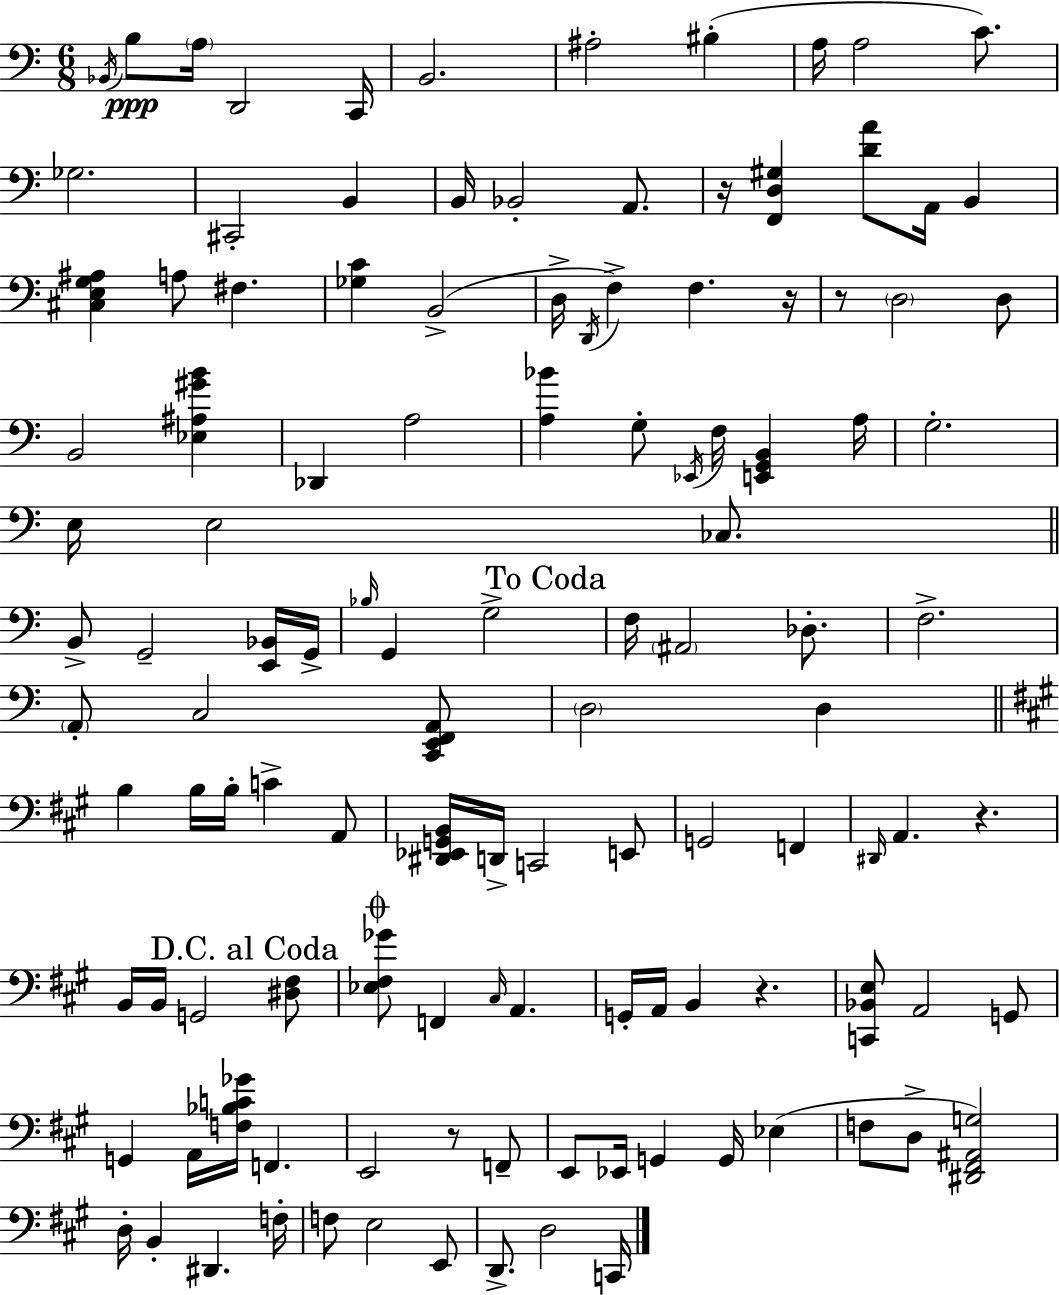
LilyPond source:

{
  \clef bass
  \numericTimeSignature
  \time 6/8
  \key a \minor
  \acciaccatura { bes,16 }\ppp b8 \parenthesize a16 d,2 c,16 | b,2. | ais2-. bis4-.( | a16 a2 c'8.) | \break ges2. | cis,2-. b,4 | b,16 bes,2-. a,8. | r16 <f, d gis>4 <d' a'>8 a,16 b,4 | \break <cis e g ais>4 a8 fis4. | <ges c'>4 b,2->( | d16-> \acciaccatura { d,16 } f4->) f4. r16 | r8 \parenthesize d2 d8 | \break b,2 <ees ais gis' b'>4 | des,4 a2 | <a bes'>4 g8-. \acciaccatura { ees,16 } f16 <e, g, b,>4 a16 | g2.-. | \break e16 e2 ces8. | \bar "||" \break \key c \major b,8-> g,2-- <e, bes,>16 g,16-> | \grace { bes16 } g,4 g2-> | \once \override Score.RehearsalMark.break-visibility = #begin-of-line-invisible \once \override Score.RehearsalMark.self-alignment-X = #RIGHT \mark "To Coda" f16 \parenthesize ais,2 des8.-. | f2.-> | \break \parenthesize a,8-. c2 <c, e, f, a,>8 | \parenthesize d2 d4 | \bar "||" \break \key a \major b4 b16 b16-. c'4-> a,8 | <dis, ees, g, b,>16 d,16-> c,2 e,8 | g,2 f,4 | \grace { dis,16 } a,4. r4. | \break b,16 b,16 g,2 <dis fis>8 | \once \override Score.RehearsalMark.break-visibility = #begin-of-line-invisible \once \override Score.RehearsalMark.self-alignment-X = #RIGHT \mark "D.C. al Coda" <>^\markup { \musicglyph "scripts.coda" } <ees fis ges'>8 f,4 \grace { cis16 } a,4. | g,16-. a,16 b,4 r4. | <c, bes, e>8 a,2 g,8 | \break g,4 a,16 <f bes c' ges'>16 f,4. | e,2 r8 f,8-- | e,8 ees,16 g,4 g,16 ees4( | f8 d8-> <dis, fis, ais, g>2) | \break d16-. b,4-. dis,4. f16-. | f8 e2 e,8 | d,8.-> d2 c,16 | \bar "|."
}